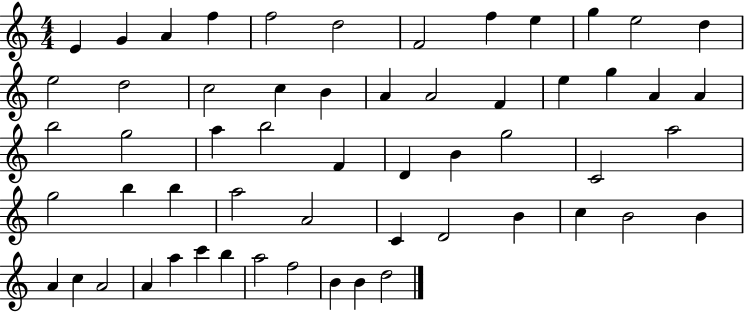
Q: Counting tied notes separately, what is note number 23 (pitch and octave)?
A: A4